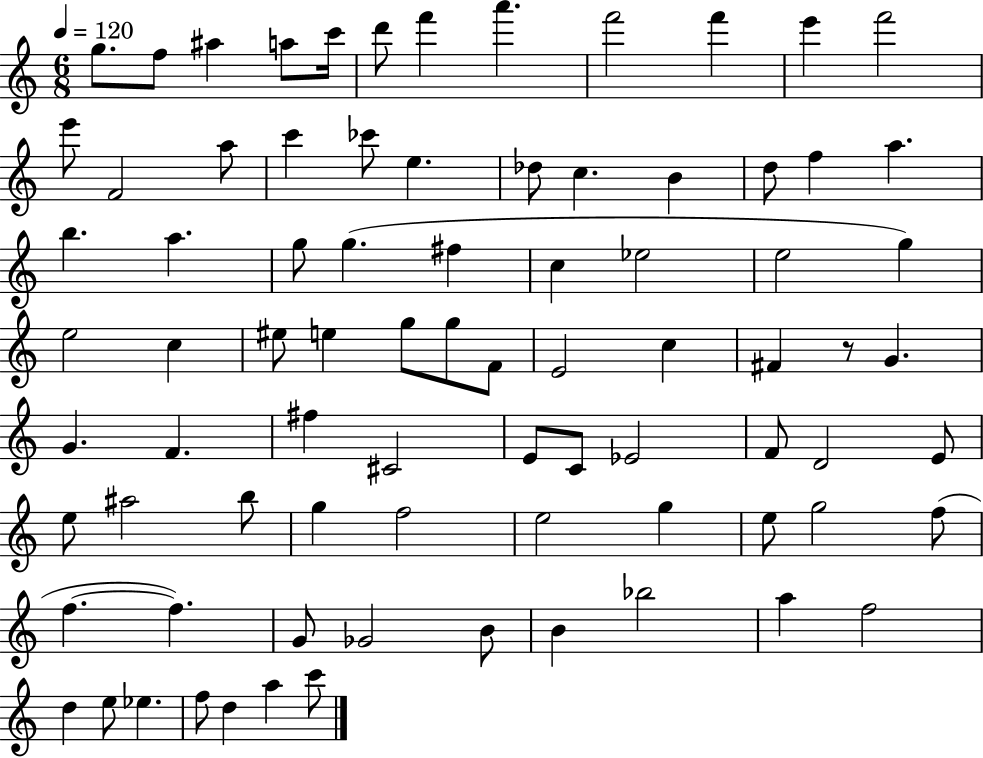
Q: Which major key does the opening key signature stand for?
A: C major